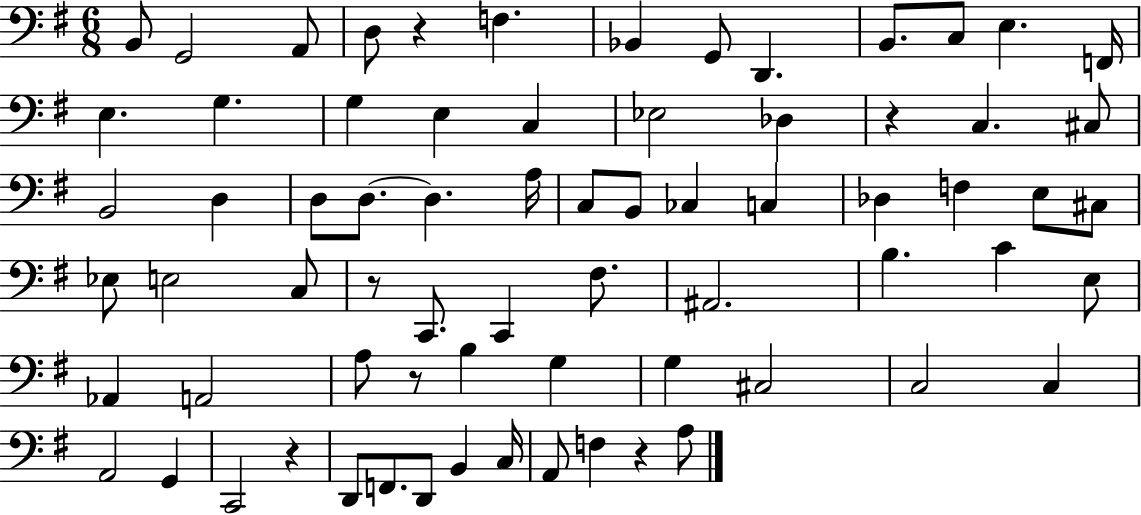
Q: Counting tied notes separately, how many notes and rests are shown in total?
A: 71